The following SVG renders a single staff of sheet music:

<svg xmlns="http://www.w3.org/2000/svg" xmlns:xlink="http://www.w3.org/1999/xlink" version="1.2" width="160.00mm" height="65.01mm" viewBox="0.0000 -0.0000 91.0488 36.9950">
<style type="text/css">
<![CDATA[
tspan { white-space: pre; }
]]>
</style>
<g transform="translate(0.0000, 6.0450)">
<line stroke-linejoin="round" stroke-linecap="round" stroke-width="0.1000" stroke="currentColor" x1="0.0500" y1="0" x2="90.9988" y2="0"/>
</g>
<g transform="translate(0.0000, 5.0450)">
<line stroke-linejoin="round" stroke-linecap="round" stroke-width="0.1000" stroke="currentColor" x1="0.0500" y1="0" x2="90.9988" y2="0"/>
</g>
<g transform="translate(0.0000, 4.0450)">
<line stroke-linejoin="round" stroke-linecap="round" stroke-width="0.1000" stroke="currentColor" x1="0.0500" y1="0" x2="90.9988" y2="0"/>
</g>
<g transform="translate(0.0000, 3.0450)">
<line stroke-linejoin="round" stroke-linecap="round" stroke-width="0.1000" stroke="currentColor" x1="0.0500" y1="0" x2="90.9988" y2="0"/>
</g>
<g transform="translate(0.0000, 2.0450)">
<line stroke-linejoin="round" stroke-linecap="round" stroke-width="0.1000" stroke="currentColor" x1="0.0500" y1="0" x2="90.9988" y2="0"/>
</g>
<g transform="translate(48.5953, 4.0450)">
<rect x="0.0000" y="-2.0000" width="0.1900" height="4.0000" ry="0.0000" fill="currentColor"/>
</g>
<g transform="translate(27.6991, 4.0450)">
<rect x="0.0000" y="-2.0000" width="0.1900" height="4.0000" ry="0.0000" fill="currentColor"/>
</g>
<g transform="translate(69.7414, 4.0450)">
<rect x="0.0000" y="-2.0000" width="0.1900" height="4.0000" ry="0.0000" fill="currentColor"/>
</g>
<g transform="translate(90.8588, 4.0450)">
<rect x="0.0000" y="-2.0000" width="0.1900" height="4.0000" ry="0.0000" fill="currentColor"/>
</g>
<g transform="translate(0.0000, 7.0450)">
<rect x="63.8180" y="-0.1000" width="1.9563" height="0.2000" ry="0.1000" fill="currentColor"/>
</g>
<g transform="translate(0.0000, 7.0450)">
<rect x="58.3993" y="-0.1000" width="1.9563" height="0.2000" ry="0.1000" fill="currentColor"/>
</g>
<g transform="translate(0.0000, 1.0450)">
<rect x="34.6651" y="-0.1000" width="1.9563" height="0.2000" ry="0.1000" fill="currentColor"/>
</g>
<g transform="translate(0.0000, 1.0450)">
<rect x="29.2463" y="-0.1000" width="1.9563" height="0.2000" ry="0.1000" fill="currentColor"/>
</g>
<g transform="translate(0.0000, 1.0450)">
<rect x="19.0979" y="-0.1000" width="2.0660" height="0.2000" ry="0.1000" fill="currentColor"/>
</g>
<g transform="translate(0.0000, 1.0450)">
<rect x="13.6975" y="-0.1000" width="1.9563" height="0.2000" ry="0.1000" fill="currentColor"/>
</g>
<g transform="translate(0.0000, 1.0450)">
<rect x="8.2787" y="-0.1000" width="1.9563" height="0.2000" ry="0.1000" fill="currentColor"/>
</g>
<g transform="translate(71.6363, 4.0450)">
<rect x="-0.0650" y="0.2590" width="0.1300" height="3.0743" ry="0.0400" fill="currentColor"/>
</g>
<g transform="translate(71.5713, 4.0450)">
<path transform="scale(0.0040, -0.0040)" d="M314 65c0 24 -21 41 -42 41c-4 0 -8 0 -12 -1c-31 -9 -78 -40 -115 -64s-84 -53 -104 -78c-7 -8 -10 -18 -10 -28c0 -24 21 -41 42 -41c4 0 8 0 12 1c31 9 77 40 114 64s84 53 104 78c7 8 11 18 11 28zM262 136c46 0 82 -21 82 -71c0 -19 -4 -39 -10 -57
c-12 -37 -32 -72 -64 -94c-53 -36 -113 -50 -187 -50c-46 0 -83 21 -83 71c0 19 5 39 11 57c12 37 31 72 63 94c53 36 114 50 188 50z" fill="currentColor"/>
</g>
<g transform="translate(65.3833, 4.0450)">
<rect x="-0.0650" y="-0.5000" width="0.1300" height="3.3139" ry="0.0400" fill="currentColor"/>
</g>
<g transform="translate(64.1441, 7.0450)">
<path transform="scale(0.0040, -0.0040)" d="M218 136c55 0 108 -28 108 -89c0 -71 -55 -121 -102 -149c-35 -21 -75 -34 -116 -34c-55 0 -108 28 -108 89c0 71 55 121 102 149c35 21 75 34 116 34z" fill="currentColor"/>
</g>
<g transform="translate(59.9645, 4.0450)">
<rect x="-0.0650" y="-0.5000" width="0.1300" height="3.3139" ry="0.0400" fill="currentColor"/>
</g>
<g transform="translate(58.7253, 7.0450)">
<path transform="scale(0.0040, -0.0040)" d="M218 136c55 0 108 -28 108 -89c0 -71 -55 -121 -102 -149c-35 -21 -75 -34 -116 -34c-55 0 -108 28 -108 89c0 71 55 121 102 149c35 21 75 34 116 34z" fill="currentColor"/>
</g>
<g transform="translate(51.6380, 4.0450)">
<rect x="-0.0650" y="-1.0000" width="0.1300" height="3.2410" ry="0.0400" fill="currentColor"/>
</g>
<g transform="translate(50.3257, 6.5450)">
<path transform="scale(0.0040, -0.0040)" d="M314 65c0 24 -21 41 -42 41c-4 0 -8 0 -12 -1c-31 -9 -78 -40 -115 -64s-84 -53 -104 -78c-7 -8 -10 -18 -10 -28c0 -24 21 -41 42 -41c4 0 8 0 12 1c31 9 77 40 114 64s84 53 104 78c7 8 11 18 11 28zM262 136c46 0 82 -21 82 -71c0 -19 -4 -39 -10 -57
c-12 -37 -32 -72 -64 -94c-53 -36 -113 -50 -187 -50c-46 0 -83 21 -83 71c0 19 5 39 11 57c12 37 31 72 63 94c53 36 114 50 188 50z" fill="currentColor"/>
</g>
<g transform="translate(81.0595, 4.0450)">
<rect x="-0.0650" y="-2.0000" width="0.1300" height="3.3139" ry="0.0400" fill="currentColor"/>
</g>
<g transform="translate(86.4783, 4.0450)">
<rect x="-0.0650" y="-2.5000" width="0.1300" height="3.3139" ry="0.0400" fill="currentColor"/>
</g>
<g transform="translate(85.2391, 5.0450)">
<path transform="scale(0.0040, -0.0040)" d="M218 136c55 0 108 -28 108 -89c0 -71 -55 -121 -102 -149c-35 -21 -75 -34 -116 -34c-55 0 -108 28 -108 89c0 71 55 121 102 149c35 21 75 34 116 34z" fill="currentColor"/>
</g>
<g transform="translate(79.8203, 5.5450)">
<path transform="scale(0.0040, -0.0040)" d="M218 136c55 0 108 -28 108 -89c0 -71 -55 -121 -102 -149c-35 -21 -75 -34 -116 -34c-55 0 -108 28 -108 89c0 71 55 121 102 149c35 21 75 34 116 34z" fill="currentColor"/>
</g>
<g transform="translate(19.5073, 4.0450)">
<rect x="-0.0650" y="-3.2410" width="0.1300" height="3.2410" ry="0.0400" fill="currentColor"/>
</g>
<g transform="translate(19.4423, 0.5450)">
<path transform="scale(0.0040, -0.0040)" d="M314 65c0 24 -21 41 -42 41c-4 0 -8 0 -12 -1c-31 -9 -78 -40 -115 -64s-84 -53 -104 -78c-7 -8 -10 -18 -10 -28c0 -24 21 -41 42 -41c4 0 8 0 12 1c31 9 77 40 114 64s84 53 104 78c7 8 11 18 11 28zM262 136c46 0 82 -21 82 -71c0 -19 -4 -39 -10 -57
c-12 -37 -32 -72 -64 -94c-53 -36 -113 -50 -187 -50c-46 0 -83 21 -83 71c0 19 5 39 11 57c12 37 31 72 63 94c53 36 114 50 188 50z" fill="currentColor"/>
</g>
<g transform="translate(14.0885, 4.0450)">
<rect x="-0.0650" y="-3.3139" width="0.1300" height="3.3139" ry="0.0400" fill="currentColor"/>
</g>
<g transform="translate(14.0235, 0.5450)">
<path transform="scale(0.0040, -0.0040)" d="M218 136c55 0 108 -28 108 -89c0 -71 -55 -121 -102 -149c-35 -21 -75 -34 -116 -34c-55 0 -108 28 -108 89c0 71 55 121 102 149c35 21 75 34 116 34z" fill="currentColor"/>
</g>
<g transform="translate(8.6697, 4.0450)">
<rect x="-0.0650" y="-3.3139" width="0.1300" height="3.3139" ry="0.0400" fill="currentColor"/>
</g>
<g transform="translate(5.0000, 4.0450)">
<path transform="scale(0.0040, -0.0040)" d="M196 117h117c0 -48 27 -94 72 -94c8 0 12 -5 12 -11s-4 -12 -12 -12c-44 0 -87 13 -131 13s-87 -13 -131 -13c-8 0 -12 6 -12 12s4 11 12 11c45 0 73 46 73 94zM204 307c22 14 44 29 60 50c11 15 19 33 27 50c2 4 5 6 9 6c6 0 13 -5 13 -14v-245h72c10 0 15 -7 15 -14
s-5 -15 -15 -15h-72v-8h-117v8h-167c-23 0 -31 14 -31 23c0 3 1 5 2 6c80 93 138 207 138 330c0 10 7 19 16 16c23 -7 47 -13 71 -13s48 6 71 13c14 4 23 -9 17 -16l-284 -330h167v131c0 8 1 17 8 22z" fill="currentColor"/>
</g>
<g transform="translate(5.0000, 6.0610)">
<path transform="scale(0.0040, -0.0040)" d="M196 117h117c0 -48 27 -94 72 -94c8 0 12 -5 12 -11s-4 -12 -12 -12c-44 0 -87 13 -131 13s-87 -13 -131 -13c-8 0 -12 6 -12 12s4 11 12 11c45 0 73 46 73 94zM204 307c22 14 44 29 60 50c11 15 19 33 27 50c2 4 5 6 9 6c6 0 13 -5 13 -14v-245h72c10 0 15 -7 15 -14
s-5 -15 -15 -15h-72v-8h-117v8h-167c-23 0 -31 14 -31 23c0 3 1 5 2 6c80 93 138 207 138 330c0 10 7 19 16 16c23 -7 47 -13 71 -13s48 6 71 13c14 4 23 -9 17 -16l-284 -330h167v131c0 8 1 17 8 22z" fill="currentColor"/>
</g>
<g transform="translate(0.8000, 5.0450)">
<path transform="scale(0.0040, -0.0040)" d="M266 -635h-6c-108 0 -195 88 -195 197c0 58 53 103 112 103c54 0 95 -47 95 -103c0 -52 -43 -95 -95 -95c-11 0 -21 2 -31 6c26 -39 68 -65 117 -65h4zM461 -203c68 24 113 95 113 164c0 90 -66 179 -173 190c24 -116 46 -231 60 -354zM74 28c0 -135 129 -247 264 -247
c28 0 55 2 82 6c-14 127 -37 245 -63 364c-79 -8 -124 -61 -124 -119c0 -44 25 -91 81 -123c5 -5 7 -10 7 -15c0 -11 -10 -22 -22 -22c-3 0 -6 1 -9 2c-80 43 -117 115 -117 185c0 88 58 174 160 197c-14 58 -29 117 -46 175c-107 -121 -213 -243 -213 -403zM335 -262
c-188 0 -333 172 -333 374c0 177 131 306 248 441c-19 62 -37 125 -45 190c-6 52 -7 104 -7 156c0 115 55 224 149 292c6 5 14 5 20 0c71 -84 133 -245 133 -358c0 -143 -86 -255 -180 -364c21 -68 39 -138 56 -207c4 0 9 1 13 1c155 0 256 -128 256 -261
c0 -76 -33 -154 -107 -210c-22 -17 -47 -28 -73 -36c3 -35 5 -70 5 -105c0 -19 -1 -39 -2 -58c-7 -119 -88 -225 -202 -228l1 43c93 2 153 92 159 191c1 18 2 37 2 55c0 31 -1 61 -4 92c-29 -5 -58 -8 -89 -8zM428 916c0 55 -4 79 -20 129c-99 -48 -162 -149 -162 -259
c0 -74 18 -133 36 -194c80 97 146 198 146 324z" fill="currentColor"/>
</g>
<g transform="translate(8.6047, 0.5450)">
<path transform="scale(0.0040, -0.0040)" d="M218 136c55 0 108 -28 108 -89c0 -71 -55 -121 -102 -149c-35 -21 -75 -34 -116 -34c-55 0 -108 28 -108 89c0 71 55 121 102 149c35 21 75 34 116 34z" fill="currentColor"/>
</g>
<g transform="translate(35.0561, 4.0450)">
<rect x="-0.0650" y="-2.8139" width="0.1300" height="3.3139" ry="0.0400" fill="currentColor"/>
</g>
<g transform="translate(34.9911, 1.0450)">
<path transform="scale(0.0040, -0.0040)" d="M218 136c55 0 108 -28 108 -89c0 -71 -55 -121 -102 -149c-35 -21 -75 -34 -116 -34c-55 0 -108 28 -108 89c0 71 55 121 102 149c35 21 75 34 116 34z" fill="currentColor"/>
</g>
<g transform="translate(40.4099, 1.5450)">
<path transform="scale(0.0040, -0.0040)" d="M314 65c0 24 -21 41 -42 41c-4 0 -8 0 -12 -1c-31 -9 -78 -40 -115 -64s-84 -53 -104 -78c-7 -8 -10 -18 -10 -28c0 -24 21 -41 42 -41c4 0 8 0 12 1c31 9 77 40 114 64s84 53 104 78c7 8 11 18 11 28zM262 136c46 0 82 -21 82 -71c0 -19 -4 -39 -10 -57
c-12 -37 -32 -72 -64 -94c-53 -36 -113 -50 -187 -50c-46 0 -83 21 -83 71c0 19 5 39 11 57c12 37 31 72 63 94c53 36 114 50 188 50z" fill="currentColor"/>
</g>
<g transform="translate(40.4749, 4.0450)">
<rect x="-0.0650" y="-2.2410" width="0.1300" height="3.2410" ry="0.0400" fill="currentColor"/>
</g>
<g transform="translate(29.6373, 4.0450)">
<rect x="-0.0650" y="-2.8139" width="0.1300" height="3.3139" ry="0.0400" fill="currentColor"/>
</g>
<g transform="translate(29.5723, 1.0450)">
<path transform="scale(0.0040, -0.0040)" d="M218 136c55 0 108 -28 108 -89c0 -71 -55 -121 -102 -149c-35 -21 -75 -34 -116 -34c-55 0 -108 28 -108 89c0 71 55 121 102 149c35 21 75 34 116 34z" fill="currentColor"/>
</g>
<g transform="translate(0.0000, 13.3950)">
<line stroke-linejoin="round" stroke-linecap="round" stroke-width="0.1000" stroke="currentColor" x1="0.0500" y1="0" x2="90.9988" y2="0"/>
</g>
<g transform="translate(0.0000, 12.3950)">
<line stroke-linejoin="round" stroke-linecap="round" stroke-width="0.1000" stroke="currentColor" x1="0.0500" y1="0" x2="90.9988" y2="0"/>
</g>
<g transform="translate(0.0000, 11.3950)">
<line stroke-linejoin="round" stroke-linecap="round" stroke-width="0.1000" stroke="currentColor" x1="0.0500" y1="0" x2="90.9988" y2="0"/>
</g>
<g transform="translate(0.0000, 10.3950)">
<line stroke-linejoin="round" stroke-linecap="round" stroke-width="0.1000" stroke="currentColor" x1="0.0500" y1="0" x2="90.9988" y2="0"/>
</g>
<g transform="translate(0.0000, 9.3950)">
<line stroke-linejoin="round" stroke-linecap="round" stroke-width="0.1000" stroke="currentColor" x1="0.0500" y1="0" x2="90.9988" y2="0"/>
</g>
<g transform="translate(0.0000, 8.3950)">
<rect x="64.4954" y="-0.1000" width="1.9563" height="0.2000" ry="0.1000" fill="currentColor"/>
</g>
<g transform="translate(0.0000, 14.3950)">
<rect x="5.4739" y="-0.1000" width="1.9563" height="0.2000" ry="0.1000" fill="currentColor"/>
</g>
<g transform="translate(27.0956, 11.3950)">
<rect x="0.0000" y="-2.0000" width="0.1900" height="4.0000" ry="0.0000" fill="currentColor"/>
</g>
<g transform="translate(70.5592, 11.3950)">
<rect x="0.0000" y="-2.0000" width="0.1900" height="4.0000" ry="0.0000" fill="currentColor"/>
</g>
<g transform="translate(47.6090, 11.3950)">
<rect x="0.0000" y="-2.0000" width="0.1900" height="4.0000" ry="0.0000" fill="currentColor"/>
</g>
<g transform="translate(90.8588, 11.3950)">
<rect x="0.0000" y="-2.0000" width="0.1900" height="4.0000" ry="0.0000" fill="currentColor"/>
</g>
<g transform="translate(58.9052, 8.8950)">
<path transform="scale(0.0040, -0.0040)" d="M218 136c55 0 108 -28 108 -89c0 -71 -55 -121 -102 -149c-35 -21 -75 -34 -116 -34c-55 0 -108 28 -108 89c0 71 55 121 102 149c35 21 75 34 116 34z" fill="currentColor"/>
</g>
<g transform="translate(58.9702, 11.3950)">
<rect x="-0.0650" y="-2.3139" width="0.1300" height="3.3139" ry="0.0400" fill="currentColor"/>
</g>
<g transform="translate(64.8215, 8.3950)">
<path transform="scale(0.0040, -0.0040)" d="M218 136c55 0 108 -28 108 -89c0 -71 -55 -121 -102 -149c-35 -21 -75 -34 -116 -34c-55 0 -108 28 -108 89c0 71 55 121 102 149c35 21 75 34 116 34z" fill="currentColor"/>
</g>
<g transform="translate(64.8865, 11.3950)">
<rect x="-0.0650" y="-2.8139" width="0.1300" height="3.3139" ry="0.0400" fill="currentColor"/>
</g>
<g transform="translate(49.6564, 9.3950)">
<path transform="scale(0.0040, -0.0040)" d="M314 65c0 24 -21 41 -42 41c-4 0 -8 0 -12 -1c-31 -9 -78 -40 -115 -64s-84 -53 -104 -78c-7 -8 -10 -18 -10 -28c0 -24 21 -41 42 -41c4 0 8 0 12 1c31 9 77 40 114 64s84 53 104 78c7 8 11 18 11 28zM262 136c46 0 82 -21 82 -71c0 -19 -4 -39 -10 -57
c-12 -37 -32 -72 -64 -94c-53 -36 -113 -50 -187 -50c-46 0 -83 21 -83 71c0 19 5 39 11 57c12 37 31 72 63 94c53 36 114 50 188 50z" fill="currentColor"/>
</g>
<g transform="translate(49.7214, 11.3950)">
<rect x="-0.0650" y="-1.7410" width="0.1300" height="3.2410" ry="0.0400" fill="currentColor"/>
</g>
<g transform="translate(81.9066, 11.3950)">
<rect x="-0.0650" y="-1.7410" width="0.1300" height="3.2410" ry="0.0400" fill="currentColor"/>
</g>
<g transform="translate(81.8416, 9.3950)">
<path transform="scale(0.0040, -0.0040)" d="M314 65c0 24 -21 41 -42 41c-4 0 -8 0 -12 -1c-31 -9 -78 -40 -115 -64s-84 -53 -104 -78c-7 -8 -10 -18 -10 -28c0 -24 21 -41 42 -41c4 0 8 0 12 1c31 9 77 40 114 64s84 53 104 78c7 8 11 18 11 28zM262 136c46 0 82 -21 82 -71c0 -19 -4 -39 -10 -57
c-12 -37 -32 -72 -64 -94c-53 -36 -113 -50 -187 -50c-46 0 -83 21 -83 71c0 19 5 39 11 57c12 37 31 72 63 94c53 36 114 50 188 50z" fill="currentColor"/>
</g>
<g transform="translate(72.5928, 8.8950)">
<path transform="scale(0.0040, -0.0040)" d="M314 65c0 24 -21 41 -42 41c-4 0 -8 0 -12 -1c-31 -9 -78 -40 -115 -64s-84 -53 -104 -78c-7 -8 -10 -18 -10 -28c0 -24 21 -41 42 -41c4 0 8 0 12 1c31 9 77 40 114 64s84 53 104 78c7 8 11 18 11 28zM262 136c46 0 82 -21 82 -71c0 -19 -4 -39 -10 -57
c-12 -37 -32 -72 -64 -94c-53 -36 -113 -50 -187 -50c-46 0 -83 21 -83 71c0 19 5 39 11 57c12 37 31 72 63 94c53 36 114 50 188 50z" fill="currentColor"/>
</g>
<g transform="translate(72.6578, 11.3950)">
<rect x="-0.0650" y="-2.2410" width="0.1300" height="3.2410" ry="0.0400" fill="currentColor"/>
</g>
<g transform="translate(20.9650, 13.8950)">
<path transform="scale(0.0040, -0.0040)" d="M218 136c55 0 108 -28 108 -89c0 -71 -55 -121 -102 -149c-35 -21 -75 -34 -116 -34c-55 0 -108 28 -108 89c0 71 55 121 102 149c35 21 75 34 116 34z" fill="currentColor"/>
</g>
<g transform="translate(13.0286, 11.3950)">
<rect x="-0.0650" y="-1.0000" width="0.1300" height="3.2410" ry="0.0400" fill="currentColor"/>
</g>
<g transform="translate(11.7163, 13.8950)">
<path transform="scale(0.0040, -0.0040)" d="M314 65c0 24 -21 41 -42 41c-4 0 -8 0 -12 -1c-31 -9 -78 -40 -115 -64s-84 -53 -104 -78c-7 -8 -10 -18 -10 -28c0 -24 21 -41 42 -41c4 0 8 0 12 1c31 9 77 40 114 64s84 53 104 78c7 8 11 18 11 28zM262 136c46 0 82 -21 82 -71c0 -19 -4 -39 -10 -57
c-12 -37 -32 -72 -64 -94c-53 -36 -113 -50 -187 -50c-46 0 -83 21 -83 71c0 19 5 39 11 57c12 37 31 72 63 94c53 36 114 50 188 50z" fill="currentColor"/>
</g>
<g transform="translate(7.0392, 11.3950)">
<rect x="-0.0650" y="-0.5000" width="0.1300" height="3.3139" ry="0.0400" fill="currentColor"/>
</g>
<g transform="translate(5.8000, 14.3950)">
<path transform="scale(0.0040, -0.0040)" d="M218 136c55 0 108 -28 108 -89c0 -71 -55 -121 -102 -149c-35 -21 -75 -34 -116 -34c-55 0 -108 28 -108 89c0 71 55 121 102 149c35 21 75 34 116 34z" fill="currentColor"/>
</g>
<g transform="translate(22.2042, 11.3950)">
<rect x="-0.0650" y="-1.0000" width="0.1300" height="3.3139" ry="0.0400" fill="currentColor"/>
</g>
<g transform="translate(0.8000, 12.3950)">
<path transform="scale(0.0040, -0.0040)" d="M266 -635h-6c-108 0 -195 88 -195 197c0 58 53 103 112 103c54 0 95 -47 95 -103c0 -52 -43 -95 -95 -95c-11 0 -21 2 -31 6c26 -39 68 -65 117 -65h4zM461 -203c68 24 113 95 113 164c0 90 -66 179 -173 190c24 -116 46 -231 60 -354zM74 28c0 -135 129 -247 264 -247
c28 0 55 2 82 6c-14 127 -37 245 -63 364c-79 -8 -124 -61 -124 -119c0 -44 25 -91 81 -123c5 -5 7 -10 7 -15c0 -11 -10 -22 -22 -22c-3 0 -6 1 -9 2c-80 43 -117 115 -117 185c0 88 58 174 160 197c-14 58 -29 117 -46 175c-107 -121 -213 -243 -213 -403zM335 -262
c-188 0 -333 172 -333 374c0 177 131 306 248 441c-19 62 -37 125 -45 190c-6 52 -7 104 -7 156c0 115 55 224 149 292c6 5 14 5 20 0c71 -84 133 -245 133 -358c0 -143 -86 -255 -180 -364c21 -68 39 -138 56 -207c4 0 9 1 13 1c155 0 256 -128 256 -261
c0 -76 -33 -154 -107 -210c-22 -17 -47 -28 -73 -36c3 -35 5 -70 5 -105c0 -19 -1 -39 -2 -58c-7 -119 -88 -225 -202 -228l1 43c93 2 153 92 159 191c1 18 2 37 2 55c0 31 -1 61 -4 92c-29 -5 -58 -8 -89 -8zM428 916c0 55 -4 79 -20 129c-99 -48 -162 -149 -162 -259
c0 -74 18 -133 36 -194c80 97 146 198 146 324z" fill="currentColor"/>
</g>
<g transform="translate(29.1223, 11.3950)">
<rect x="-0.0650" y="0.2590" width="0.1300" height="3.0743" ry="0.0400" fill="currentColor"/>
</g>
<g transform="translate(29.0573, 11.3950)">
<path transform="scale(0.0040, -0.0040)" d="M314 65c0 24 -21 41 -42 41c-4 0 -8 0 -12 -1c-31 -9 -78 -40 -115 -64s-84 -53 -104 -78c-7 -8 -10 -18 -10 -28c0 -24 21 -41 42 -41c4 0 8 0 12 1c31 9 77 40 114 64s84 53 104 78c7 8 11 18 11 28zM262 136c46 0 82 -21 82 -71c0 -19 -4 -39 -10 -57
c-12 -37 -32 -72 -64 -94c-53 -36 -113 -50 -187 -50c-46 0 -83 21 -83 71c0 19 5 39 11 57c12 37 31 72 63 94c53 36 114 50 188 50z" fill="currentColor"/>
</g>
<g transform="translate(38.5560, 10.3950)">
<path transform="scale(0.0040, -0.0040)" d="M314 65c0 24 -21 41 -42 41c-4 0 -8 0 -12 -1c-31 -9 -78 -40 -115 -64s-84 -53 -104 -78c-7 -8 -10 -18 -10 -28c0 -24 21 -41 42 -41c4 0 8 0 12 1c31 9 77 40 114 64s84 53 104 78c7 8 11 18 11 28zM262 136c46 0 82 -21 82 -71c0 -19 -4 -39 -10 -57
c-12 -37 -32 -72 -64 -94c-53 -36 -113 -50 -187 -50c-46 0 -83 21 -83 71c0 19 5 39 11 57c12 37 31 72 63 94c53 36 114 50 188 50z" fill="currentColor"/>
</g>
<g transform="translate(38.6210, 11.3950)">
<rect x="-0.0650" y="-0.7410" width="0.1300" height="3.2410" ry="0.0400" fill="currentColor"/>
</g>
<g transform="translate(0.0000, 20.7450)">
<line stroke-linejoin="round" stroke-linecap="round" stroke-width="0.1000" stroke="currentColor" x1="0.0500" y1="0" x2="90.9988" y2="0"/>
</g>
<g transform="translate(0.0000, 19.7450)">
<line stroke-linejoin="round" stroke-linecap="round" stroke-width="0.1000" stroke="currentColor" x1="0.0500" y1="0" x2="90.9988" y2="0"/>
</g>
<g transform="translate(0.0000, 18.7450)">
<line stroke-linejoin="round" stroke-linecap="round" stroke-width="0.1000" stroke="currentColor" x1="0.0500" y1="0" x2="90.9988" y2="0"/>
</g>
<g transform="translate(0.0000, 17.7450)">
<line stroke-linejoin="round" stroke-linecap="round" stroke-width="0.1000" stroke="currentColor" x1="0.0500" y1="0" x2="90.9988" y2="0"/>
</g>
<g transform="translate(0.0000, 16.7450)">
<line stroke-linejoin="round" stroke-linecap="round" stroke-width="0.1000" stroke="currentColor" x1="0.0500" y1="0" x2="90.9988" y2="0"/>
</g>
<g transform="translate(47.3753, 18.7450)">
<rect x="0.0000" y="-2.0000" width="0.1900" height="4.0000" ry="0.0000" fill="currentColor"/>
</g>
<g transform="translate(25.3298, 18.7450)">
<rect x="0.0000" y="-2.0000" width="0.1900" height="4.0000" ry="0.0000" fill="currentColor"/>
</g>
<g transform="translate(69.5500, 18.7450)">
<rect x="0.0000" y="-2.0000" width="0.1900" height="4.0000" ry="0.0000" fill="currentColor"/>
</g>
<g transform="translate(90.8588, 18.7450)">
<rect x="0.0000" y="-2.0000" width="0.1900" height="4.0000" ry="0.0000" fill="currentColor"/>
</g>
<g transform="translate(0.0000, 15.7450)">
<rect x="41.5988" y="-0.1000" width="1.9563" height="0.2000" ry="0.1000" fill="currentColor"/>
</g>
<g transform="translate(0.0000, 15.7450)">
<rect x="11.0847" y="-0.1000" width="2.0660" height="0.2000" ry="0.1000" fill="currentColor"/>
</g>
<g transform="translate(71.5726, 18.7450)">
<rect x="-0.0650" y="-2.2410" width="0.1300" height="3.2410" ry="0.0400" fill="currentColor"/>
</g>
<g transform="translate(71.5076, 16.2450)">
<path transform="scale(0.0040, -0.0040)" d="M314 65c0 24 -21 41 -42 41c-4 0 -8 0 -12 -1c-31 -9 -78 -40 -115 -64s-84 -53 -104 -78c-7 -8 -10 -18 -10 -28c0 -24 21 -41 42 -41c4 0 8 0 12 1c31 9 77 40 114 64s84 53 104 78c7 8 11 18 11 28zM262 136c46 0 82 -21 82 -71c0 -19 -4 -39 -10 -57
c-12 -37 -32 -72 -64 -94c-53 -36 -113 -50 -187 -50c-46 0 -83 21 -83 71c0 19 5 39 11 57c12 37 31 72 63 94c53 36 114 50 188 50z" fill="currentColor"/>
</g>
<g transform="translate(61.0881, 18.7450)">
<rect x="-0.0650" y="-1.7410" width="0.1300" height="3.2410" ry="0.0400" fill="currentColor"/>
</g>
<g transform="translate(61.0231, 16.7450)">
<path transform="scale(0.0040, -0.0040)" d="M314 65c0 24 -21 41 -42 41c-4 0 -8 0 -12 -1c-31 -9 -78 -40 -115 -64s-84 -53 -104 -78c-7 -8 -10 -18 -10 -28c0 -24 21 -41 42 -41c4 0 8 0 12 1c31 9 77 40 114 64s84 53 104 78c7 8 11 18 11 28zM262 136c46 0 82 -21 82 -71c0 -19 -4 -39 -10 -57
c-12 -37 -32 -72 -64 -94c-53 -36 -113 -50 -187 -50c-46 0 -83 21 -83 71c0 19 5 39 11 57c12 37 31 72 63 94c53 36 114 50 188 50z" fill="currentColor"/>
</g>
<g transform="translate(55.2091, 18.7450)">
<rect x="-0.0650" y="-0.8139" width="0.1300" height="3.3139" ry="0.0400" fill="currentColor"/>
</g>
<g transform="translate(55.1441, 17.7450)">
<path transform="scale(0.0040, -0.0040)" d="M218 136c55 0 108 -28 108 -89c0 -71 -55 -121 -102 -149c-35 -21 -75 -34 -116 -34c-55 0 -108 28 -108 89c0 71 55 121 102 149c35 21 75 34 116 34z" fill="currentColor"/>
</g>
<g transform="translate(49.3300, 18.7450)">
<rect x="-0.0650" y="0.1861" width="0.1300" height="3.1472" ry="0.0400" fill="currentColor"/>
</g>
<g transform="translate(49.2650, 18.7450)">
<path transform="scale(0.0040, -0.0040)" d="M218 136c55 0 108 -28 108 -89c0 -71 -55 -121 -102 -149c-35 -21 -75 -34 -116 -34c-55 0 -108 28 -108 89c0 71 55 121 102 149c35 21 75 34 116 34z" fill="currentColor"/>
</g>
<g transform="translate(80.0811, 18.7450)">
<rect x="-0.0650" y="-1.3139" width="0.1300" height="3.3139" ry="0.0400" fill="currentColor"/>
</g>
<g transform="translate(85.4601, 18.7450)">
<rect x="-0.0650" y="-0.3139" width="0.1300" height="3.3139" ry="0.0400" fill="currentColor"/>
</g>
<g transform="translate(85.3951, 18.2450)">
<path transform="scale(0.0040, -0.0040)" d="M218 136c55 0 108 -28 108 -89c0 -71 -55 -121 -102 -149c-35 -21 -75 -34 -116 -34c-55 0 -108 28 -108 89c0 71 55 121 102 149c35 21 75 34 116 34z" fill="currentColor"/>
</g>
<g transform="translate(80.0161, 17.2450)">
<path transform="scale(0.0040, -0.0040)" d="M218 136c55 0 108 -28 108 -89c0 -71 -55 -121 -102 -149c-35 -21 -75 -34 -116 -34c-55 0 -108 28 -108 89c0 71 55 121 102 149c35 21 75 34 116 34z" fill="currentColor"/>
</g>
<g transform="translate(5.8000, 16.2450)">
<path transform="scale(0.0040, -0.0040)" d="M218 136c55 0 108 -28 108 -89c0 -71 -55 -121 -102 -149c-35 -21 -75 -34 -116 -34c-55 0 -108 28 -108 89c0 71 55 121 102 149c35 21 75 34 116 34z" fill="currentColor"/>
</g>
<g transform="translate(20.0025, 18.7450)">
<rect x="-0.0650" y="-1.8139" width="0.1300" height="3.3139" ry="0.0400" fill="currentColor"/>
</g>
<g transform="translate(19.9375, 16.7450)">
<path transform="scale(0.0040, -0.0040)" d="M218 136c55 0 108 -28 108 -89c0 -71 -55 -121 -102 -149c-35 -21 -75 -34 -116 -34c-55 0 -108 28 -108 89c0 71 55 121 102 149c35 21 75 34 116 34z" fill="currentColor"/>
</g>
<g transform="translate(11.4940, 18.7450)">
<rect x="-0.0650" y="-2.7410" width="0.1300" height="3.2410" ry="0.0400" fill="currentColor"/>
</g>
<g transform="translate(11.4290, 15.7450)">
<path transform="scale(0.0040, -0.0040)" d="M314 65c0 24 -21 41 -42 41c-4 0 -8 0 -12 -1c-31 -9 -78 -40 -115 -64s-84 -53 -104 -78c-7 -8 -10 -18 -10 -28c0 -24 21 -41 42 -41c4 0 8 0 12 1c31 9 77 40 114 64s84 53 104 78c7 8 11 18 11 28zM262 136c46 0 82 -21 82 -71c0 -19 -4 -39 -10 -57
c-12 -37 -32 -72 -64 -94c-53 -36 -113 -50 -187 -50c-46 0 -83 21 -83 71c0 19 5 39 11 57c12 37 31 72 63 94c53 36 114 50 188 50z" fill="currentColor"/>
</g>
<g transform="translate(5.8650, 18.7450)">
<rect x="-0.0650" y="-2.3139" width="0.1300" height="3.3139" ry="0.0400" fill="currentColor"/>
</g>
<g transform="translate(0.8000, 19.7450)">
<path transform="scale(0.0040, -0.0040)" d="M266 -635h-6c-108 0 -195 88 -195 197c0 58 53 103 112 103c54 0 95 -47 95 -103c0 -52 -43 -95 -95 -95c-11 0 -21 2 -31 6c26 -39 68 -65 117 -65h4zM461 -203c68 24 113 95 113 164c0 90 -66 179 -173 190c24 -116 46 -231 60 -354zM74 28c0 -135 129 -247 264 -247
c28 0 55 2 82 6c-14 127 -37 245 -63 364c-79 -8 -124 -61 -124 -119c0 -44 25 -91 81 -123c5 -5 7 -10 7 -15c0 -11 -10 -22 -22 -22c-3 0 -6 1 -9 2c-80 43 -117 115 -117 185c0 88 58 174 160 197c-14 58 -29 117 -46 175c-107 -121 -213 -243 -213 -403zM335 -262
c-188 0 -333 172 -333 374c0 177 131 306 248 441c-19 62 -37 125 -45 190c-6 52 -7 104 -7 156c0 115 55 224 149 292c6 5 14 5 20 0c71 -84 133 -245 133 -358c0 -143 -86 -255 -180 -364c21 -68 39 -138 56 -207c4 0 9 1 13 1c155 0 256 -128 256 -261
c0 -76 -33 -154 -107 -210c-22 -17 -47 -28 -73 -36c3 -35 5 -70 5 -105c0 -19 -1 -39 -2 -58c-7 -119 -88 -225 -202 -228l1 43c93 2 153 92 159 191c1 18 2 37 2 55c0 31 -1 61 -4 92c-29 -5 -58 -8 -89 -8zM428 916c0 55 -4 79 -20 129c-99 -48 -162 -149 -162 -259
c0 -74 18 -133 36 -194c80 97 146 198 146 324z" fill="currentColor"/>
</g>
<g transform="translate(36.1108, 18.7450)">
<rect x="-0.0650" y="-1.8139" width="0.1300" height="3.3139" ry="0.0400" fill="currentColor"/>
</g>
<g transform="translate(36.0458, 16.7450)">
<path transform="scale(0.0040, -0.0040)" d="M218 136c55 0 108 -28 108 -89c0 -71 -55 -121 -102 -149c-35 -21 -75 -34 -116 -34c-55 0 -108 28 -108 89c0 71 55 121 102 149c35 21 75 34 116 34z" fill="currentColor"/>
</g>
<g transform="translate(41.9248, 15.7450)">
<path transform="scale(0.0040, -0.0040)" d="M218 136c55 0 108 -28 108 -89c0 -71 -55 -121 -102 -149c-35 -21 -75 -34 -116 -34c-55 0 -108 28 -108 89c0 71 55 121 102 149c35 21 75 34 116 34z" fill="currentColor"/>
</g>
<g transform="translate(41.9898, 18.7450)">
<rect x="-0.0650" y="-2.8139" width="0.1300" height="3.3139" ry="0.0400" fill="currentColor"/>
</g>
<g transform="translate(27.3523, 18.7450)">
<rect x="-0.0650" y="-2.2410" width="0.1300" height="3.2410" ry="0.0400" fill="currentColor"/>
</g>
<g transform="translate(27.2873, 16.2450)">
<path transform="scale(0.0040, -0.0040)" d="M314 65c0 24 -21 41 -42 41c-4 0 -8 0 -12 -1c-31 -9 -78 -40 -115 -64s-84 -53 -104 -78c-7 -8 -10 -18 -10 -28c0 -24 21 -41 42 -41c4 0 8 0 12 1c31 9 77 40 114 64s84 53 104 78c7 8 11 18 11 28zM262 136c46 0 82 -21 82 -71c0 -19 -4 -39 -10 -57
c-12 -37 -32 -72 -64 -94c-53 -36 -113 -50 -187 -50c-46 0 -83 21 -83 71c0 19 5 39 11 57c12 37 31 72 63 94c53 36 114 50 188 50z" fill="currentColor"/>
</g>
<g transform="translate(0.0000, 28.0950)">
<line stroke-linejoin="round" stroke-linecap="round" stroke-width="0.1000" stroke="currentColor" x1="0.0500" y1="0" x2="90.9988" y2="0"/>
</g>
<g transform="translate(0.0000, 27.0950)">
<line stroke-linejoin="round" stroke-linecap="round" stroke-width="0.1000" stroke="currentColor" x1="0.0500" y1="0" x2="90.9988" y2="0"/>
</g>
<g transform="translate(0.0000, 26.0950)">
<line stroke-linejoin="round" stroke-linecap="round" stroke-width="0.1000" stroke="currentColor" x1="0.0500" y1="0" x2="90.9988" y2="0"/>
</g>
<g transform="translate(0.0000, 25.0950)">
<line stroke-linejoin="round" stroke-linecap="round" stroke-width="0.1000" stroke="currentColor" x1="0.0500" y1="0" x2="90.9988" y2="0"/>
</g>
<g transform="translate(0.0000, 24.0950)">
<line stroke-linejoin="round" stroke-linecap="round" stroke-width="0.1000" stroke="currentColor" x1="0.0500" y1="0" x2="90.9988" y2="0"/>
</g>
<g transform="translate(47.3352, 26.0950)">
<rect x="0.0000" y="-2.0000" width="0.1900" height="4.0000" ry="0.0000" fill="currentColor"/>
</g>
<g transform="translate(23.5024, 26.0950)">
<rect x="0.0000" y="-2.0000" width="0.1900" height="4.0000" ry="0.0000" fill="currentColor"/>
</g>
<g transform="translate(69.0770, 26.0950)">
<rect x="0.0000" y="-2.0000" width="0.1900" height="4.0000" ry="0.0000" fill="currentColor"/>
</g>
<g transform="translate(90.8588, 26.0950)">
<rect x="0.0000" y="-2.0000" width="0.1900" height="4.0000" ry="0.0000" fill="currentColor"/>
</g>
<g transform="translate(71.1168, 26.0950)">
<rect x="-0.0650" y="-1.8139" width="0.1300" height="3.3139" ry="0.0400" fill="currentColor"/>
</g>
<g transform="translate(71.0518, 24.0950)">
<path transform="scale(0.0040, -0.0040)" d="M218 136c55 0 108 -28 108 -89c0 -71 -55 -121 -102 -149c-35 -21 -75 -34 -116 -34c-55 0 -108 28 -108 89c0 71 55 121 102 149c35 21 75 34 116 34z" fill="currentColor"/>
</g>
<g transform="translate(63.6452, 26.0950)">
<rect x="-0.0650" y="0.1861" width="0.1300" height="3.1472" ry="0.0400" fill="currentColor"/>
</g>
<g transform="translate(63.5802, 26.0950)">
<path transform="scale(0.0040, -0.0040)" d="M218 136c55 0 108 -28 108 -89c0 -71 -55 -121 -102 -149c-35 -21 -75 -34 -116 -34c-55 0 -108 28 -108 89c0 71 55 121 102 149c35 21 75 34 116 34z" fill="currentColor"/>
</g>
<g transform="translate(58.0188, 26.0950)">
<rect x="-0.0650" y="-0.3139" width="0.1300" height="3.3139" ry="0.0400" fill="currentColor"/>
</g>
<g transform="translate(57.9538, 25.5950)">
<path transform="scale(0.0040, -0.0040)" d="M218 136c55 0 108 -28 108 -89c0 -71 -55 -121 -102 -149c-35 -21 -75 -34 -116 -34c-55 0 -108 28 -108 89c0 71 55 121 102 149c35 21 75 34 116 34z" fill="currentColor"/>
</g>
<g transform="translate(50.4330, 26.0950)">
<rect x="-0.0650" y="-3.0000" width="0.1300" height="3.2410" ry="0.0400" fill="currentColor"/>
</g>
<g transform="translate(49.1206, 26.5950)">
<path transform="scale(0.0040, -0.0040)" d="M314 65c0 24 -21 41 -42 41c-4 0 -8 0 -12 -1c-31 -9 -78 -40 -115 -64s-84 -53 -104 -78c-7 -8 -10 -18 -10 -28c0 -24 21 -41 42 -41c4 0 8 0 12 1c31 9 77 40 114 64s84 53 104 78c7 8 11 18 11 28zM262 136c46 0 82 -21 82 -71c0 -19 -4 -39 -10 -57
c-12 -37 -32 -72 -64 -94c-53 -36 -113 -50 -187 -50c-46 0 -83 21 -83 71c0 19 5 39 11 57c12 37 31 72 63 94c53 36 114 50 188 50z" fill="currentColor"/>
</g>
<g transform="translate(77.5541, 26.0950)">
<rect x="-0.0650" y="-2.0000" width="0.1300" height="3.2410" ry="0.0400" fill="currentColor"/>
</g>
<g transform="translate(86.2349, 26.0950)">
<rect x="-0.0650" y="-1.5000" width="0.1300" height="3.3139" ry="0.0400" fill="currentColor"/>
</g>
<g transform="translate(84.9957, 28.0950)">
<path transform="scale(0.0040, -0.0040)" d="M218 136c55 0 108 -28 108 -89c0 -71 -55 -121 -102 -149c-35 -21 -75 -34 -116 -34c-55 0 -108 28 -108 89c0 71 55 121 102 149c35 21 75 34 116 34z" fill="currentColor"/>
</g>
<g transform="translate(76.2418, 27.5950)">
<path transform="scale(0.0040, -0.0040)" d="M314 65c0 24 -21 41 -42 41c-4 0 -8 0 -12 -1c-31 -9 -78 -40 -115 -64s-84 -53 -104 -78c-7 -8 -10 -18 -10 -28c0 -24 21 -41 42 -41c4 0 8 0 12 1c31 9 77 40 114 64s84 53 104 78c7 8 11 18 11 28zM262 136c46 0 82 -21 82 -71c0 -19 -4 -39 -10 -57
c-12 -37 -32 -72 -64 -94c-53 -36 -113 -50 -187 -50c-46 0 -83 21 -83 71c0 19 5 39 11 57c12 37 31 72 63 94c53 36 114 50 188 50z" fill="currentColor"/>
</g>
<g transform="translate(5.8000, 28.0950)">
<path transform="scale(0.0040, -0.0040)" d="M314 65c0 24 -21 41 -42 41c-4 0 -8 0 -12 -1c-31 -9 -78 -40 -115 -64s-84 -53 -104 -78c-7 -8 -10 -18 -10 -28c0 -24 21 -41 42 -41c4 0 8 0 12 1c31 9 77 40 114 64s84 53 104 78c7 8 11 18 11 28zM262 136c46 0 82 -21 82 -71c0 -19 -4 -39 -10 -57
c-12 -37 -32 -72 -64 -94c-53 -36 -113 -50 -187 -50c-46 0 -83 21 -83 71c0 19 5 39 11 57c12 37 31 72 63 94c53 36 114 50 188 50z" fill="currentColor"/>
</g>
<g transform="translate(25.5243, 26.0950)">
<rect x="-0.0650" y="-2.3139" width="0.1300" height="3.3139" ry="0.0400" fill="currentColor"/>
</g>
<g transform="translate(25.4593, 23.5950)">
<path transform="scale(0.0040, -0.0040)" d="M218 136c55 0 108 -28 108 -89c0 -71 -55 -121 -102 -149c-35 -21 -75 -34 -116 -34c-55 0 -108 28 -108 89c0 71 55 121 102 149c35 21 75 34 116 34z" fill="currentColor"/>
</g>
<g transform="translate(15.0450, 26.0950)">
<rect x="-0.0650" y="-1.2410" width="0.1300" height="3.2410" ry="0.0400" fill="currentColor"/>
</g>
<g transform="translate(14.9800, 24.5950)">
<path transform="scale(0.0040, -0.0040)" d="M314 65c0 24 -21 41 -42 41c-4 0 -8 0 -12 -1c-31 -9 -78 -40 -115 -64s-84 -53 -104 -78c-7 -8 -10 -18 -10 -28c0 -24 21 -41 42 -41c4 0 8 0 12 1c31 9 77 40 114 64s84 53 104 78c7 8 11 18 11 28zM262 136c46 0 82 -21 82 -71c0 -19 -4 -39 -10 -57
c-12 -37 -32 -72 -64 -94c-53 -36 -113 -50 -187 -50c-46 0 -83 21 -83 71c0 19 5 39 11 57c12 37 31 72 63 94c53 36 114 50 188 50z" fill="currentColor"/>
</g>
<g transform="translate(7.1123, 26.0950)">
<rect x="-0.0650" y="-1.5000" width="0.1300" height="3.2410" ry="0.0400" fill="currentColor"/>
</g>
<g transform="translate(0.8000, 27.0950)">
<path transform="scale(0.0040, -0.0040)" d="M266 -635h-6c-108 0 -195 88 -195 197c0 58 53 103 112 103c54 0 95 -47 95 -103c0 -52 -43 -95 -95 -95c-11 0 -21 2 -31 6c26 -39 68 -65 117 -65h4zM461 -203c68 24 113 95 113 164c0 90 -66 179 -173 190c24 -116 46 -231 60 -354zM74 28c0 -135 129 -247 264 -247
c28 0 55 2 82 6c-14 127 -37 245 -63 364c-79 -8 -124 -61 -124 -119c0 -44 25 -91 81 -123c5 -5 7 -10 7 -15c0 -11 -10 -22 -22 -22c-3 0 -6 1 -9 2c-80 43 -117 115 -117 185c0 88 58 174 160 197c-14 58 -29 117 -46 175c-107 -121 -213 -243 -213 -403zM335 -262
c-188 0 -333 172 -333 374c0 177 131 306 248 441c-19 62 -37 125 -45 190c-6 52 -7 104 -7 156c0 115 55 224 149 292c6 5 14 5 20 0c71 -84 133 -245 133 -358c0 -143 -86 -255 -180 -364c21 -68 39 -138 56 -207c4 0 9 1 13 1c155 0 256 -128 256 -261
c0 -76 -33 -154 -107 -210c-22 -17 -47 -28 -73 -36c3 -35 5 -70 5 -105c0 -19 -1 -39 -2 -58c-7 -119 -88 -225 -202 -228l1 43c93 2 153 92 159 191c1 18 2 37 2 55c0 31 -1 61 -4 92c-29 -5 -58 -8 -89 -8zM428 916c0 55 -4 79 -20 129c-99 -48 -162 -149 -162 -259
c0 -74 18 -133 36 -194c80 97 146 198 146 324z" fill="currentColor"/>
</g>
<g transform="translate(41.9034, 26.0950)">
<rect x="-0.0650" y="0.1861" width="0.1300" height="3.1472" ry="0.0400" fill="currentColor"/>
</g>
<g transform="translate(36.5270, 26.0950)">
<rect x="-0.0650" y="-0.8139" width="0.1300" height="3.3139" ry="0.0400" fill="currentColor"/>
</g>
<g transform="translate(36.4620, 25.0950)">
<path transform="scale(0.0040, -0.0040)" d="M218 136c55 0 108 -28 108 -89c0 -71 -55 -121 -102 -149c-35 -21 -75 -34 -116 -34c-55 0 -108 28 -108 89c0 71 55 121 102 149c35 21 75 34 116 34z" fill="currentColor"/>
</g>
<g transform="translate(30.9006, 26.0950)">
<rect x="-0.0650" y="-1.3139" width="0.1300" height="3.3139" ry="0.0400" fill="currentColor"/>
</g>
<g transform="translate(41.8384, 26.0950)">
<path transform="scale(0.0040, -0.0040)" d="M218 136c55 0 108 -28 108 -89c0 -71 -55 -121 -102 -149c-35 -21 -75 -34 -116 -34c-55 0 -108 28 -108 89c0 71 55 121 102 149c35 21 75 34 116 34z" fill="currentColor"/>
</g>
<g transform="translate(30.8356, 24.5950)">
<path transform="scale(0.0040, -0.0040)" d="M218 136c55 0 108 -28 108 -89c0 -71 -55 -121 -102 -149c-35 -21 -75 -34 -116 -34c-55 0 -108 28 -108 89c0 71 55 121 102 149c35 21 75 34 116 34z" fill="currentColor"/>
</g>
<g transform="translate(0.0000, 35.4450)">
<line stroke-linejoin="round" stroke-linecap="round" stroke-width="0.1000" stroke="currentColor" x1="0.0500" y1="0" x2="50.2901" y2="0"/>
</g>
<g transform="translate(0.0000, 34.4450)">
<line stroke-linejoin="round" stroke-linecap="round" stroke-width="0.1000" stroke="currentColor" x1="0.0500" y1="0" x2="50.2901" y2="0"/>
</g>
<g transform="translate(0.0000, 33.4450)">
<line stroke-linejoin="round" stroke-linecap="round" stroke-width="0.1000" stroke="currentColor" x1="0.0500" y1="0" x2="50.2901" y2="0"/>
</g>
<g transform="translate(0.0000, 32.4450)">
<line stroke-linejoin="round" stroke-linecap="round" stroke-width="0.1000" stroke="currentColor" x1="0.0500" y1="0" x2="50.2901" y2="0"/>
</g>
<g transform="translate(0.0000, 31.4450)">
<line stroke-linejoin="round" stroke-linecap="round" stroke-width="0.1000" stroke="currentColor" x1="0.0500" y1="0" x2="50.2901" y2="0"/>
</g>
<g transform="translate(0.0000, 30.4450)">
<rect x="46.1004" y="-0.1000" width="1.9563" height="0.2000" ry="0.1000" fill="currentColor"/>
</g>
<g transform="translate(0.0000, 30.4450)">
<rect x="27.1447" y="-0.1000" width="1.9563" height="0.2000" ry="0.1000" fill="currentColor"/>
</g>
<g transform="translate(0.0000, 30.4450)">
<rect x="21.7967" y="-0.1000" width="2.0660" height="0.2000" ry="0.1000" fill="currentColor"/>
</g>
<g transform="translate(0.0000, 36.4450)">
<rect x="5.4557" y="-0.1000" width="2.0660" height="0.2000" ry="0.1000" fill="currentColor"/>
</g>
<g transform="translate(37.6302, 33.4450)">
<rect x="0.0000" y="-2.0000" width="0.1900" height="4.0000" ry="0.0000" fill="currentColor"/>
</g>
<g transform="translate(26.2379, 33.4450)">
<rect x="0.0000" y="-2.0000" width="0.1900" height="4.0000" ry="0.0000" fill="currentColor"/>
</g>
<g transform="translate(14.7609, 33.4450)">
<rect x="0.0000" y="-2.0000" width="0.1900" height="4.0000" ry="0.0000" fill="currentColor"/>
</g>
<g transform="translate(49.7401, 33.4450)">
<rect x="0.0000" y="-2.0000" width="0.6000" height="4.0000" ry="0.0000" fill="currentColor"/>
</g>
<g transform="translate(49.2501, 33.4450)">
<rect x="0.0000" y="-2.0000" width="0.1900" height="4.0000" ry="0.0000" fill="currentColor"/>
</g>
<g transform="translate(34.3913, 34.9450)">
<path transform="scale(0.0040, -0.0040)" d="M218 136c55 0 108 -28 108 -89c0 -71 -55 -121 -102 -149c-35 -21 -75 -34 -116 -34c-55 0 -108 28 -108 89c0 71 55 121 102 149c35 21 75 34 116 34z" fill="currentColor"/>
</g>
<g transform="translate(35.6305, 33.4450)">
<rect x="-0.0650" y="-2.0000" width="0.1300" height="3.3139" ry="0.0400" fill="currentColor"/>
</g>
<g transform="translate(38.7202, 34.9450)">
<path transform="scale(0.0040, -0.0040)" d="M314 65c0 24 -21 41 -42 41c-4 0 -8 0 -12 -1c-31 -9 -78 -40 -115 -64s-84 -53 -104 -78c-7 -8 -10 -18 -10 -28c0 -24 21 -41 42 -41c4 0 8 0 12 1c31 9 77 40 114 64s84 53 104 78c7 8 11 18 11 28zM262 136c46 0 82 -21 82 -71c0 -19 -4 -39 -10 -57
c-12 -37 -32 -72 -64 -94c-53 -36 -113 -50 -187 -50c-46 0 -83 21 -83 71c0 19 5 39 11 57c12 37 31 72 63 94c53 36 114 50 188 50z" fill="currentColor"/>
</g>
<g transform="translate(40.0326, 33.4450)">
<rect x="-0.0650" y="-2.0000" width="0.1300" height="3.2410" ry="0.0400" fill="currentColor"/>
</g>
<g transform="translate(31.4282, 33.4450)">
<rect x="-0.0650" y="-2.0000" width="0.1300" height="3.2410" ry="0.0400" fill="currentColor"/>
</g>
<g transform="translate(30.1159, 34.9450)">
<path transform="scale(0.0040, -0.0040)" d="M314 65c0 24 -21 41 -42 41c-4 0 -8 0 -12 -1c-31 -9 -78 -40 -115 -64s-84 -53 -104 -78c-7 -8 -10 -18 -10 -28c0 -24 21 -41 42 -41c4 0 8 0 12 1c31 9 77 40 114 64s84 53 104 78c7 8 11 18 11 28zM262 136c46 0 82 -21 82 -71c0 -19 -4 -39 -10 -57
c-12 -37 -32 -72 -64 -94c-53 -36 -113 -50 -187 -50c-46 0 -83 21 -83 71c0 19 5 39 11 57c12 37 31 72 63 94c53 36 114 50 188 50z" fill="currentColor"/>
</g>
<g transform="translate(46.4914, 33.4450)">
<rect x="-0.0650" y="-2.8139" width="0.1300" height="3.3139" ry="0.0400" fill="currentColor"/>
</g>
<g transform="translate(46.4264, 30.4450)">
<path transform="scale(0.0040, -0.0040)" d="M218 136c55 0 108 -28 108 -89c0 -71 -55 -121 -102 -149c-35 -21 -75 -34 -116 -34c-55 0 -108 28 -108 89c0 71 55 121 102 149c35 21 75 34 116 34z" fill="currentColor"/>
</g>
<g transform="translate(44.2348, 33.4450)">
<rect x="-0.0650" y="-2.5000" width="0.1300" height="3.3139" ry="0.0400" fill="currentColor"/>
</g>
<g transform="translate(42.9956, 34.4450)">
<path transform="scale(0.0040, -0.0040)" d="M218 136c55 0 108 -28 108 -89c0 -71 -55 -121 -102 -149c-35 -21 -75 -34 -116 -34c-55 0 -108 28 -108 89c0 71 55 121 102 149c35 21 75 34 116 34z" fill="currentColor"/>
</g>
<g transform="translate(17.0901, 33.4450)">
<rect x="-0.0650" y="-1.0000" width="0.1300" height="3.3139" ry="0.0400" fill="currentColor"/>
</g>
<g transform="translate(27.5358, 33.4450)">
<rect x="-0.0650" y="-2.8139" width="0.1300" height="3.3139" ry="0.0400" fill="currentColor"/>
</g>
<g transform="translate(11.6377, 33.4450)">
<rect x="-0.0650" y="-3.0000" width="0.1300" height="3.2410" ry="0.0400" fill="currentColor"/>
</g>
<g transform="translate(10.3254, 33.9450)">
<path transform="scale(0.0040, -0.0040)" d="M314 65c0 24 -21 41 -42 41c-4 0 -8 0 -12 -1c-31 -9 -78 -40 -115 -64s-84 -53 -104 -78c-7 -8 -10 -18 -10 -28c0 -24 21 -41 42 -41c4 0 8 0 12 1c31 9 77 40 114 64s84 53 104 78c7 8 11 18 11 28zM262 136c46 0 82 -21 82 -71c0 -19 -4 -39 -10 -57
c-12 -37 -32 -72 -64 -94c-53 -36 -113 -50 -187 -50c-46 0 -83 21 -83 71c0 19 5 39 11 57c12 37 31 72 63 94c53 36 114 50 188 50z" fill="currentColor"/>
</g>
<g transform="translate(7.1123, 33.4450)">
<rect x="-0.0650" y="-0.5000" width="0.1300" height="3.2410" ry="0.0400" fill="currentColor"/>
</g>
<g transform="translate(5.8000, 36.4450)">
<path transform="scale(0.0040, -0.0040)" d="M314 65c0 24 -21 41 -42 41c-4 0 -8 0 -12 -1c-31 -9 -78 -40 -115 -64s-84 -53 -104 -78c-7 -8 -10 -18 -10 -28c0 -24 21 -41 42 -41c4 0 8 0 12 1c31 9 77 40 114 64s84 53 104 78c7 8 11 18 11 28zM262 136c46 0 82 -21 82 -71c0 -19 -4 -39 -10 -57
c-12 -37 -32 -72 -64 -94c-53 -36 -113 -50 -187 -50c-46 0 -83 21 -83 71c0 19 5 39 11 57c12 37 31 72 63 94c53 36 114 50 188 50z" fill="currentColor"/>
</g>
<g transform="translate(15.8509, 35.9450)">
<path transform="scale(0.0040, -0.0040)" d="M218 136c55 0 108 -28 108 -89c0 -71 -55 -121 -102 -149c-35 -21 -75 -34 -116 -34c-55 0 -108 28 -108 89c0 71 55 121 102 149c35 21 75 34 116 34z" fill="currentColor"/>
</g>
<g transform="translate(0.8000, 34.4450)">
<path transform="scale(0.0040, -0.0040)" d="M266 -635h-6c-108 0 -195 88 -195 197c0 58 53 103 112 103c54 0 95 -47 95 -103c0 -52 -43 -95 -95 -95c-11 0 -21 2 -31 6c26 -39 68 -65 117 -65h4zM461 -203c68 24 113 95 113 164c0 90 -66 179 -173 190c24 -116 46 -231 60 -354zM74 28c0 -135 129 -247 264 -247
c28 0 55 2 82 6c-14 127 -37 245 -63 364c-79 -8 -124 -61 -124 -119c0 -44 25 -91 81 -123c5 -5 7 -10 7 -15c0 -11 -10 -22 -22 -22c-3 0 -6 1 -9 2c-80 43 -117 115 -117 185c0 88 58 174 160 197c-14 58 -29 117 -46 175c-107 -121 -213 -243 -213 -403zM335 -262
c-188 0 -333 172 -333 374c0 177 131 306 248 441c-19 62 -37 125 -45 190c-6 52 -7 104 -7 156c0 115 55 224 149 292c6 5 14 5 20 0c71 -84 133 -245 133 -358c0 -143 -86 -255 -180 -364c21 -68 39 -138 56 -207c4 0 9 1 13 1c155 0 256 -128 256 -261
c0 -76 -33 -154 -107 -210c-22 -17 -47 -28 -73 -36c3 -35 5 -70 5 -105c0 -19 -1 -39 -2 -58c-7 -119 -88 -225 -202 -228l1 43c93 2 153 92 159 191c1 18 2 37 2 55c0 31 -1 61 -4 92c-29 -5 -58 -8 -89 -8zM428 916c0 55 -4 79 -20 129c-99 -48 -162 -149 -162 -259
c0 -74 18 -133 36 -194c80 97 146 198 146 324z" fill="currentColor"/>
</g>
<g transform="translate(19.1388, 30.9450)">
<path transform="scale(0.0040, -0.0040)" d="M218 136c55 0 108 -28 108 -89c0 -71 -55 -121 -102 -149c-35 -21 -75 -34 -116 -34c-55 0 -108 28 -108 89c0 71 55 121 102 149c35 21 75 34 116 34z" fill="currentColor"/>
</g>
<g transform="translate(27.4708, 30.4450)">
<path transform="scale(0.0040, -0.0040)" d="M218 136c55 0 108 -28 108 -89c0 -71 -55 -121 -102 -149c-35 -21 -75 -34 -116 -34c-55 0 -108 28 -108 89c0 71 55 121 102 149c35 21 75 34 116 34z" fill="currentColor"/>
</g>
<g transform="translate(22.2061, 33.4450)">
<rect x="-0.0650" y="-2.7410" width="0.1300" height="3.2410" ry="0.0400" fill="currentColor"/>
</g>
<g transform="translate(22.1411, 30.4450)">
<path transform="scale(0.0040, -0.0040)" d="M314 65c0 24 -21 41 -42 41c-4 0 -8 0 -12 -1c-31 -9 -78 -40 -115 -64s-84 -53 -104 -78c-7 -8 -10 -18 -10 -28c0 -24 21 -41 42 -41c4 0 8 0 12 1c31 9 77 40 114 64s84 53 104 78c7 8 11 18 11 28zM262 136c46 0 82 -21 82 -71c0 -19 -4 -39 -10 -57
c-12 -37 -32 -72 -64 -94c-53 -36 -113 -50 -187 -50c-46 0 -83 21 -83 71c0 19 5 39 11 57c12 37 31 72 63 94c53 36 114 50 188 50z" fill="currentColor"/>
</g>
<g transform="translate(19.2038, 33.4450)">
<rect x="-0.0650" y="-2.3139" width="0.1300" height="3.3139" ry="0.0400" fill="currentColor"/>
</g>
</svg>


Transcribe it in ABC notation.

X:1
T:
M:4/4
L:1/8
K:C
b2 b2 b4 | a2 a2 g4 | D4 C2 C2 | B4 F2 G2 |
C2 D4 D2 | B4 d4 | f4 g2 a2 | g4 f4 |
g2 a4 f2 | g4 f2 a2 | B2 d2 f4 | g4 e2 c2 |
E4 e4 | g2 e2 d2 B2 | A4 c2 B2 | f2 F4 E2 |
C4 A4 | D2 g2 a4 | a2 F4 F2 | F4 G2 a2 |]